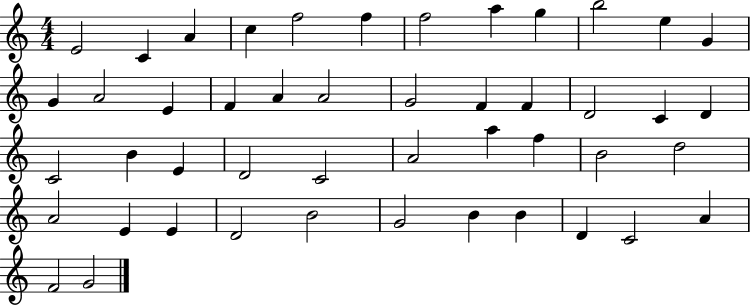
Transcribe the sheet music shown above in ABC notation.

X:1
T:
M:4/4
L:1/8
K:C
E4 C2 A2 | c2 f4 f2 | f4 a2 g2 | b4 e2 G2 |
G2 A4 E2 | F2 A2 A4 | G4 F2 F2 | D4 C2 D2 |
C4 B2 E2 | D4 C4 | A4 a2 f2 | B4 d4 |
A4 E2 E2 | D4 B4 | G4 B2 B2 | D2 C4 A2 |
F4 G4 |]